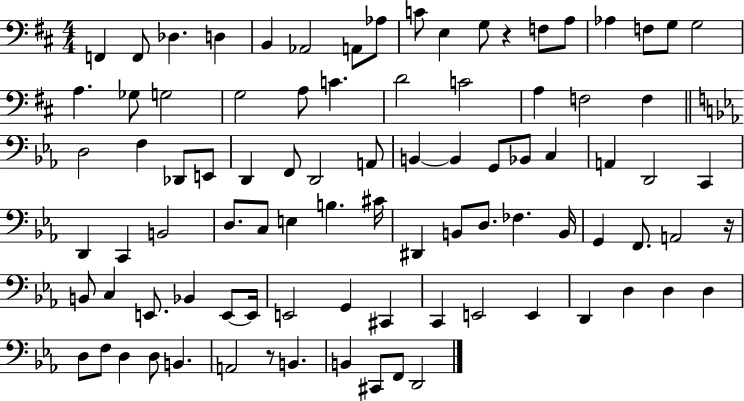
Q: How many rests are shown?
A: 3